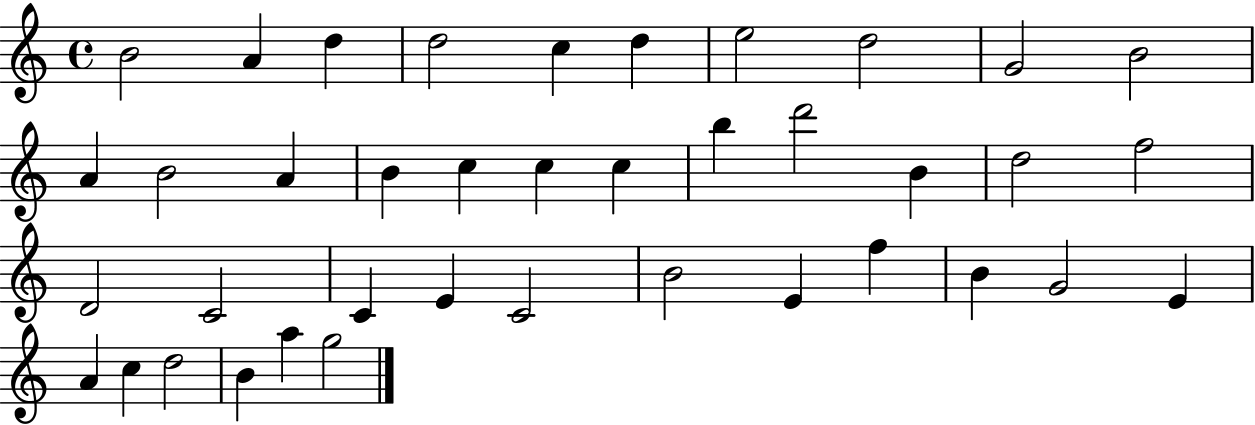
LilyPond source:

{
  \clef treble
  \time 4/4
  \defaultTimeSignature
  \key c \major
  b'2 a'4 d''4 | d''2 c''4 d''4 | e''2 d''2 | g'2 b'2 | \break a'4 b'2 a'4 | b'4 c''4 c''4 c''4 | b''4 d'''2 b'4 | d''2 f''2 | \break d'2 c'2 | c'4 e'4 c'2 | b'2 e'4 f''4 | b'4 g'2 e'4 | \break a'4 c''4 d''2 | b'4 a''4 g''2 | \bar "|."
}